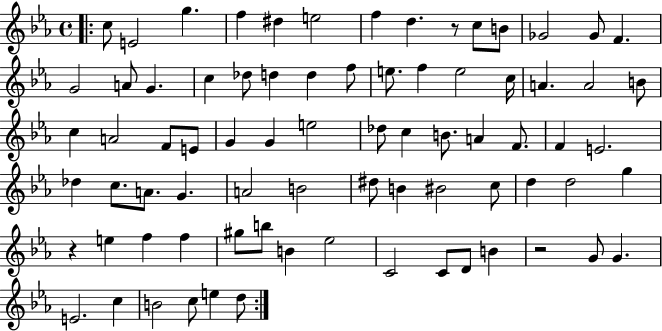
X:1
T:
M:C
L:1/8
K:Eb
|: c =E4 g3 | f2 ^d2 =e4 | f2 d3 z c =B | _G4 _G F3 |
G4 =A G3 | c2 _d =d2 =d2 f | =e3/2 f2 =e4 c/2 | =A3 =A4 =B |
c2 =A4 F =E | G2 G2 =e4 | _d c2 =B3/2 =A2 F3/2 | F2 =E6 |
_d2 c3/2 =A3/2 G3 | =A4 =B4 | ^d =B2 ^B4 c | d2 d4 g2 |
z2 =e2 f2 f2 | ^g =b =B2 e4 | C4 C D =B2 | z4 G G3 |
=E6 c2 | =B4 c =e2 d :|